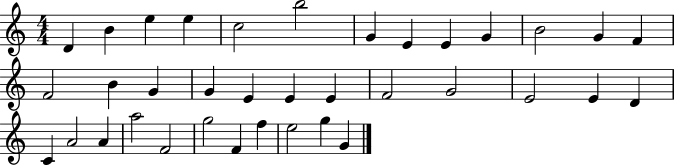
{
  \clef treble
  \numericTimeSignature
  \time 4/4
  \key c \major
  d'4 b'4 e''4 e''4 | c''2 b''2 | g'4 e'4 e'4 g'4 | b'2 g'4 f'4 | \break f'2 b'4 g'4 | g'4 e'4 e'4 e'4 | f'2 g'2 | e'2 e'4 d'4 | \break c'4 a'2 a'4 | a''2 f'2 | g''2 f'4 f''4 | e''2 g''4 g'4 | \break \bar "|."
}